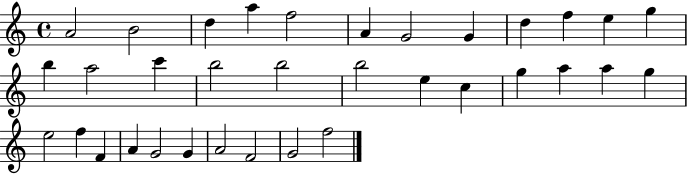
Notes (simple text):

A4/h B4/h D5/q A5/q F5/h A4/q G4/h G4/q D5/q F5/q E5/q G5/q B5/q A5/h C6/q B5/h B5/h B5/h E5/q C5/q G5/q A5/q A5/q G5/q E5/h F5/q F4/q A4/q G4/h G4/q A4/h F4/h G4/h F5/h